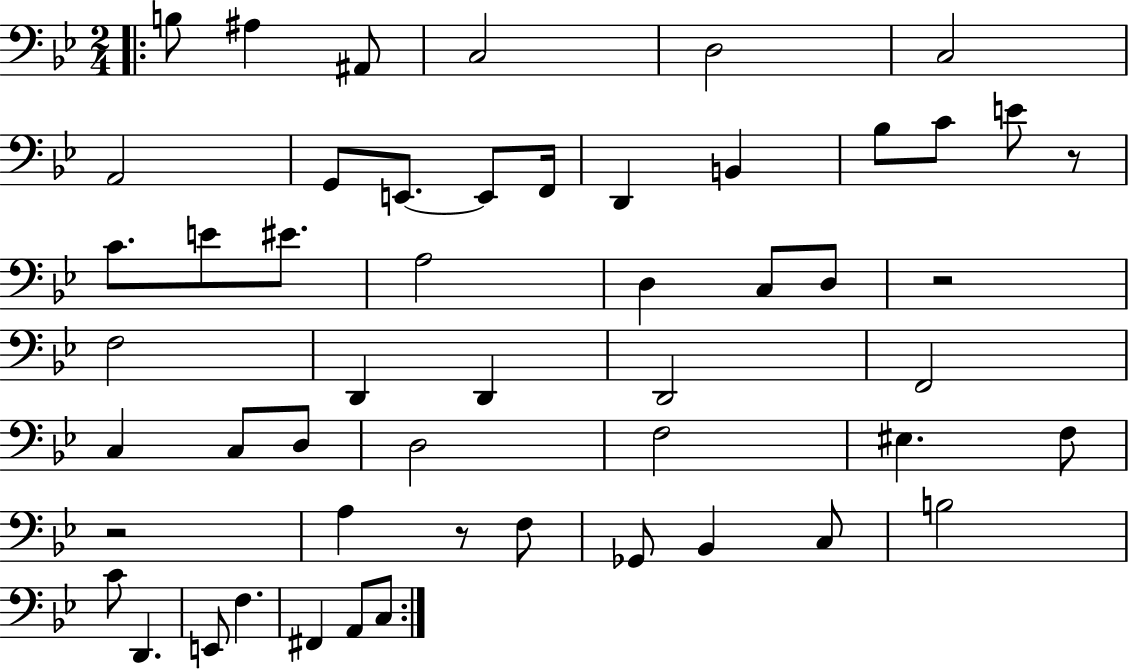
B3/e A#3/q A#2/e C3/h D3/h C3/h A2/h G2/e E2/e. E2/e F2/s D2/q B2/q Bb3/e C4/e E4/e R/e C4/e. E4/e E#4/e. A3/h D3/q C3/e D3/e R/h F3/h D2/q D2/q D2/h F2/h C3/q C3/e D3/e D3/h F3/h E#3/q. F3/e R/h A3/q R/e F3/e Gb2/e Bb2/q C3/e B3/h C4/e D2/q. E2/e F3/q. F#2/q A2/e C3/e